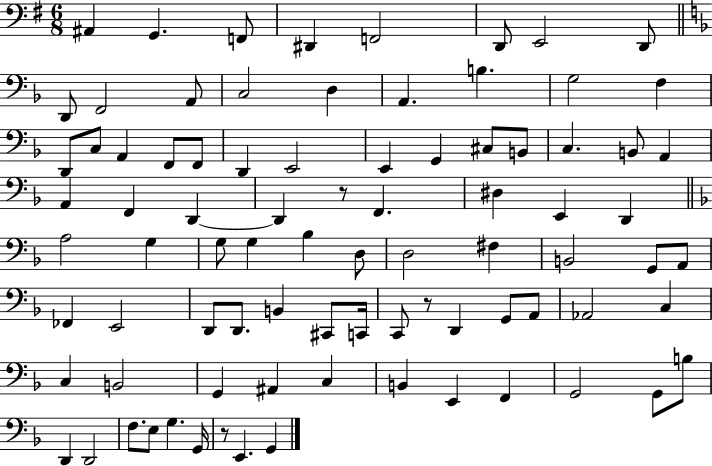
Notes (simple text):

A#2/q G2/q. F2/e D#2/q F2/h D2/e E2/h D2/e D2/e F2/h A2/e C3/h D3/q A2/q. B3/q. G3/h F3/q D2/e C3/e A2/q F2/e F2/e D2/q E2/h E2/q G2/q C#3/e B2/e C3/q. B2/e A2/q A2/q F2/q D2/q D2/q R/e F2/q. D#3/q E2/q D2/q A3/h G3/q G3/e G3/q Bb3/q D3/e D3/h F#3/q B2/h G2/e A2/e Fb2/q E2/h D2/e D2/e. B2/q C#2/e C2/s C2/e R/e D2/q G2/e A2/e Ab2/h C3/q C3/q B2/h G2/q A#2/q C3/q B2/q E2/q F2/q G2/h G2/e B3/e D2/q D2/h F3/e. E3/e G3/q. G2/s R/e E2/q. G2/q